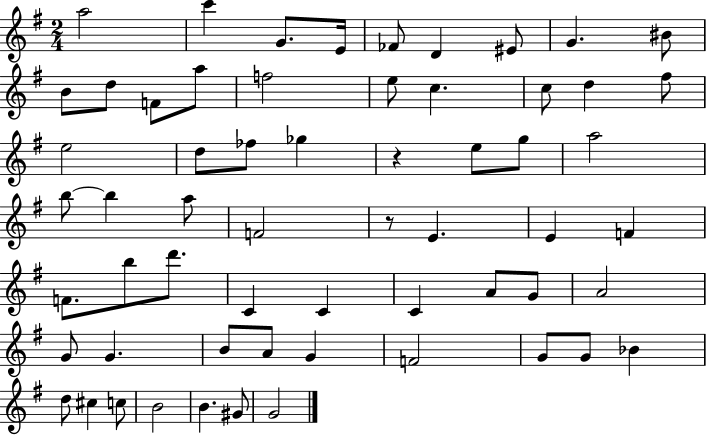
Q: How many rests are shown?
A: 2